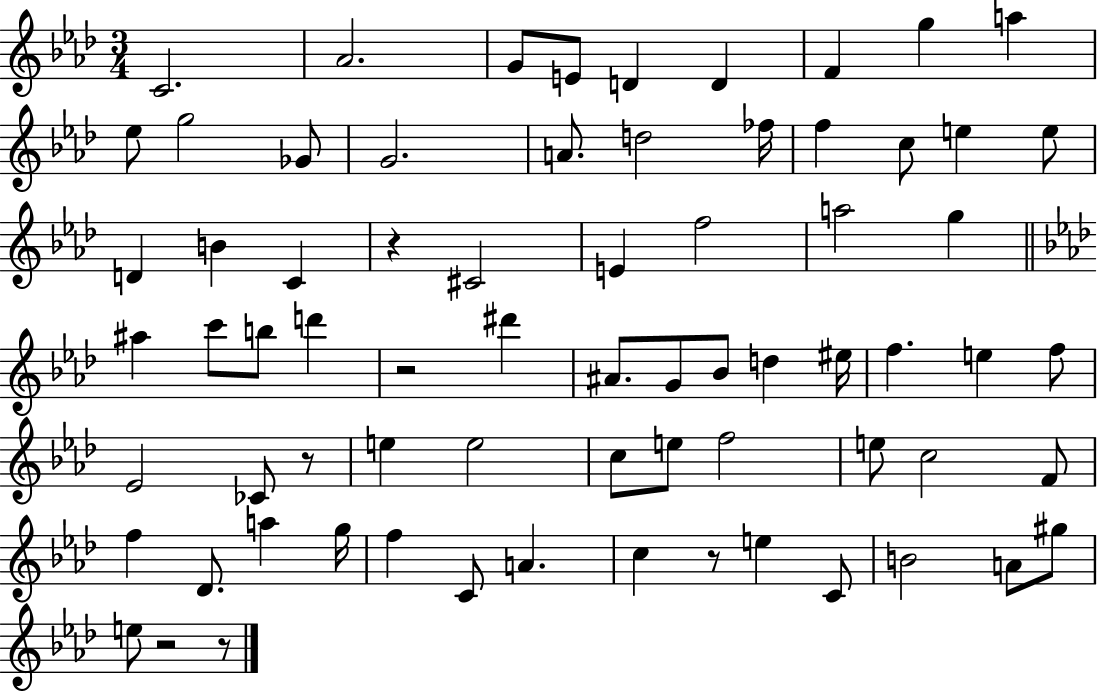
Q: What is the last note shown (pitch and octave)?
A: E5